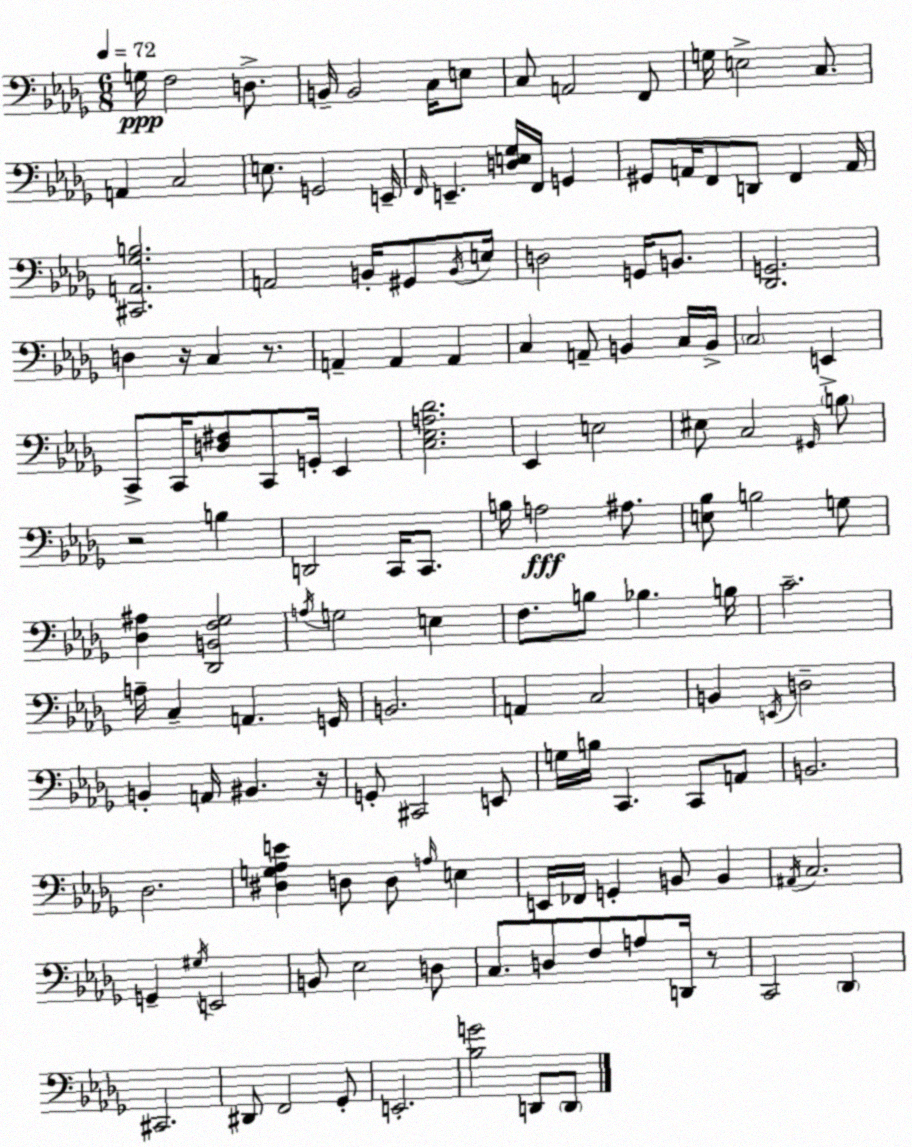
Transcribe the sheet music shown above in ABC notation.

X:1
T:
M:6/8
L:1/8
Q:1/4=72
K:Bbm clef=bass
!ppp!=G,/2 F,4 !accent!=D,3/2 | !tenuto!=B,,/2 =B,,4 C,/2 =E, | C, =A,,4 F,, | =G,/2 !accent!=E,4 C,3/2 |
=A,,2 C,4 | =E,3/2 =G,,4 !tenuto!=E,,/2 | {F,,/2} !tenuto!=E,,3 [=D,=E,G,]/2 F,,/2 =G,,2 | ^G,, =A,,/2 F,, =D,, F,,2 =A,,/2 |
[^C,,=A,,G,=B,]6 | =A,,4 .=B,,/2 ^G,, {/=B,,/2} =E,/2 | =D,4 =G,,/2 =B,,3/2 | [D,,=G,,]6 |
=D,2 z/2 C,2 z3/2 | !tenuto!=A,,2 =A,,2 =A,,2 | C,2 !tenuto!=A,, =B,,2 C,/2 !accent!=B,,/2 | C,4 !accent!=E,,2 |
!accent!C,, C,,/2 [=D,^F,] C,, .=G,,/2 E,,2 | [C,E,=A,D]6 | E,,2 =E,4 | ^E, C,4 {^G,,/2} =B, |
z4 =B,2 | =D,,4 C,,/2 C,,3/2 | =B,/2 !fff!=A,4 ^A,3/2 | [=E,B,] =B,4 =G, |
[D,^A,]2 [D,,=B,,F,G,]4 | {/=A,/2} =G,4 =E,2 | F,3/2 =B, _B,3 =B,/2 | !tenuto!C6 |
!tenuto!=A,/2 !tenuto!C,2 =A,,3 =G,,/2 | =B,,6 | =A,,2 C,4 | =B,,2 {/=E,,/2} !tenuto!=D,4 |
.=B,,2 =A,,/2 ^B,,3 z/2 | .=G,, ^C,,4 =E,, | =G,/2 =B,/2 C,,3 C,, =A,, | =B,,6 |
D,6 | [^D,=G,A,=E]2 =D, =D, {=A,/2} =E,2 | =E,,/2 _F,,/2 .=G,,2 =B,, =B,,2 | {/^A,,/2} C,6 |
!tenuto!=G,,2 {/^G,/2} =E,,4 | =B,, E,4 =D, | C,3/2 =D, F, =A, =D,,/2 z | C,,4 D,,2 |
^C,,6 | ^D,, F,,4 .G,, | .=E,,6 | [B,=G]4 =D,, =D,, |]